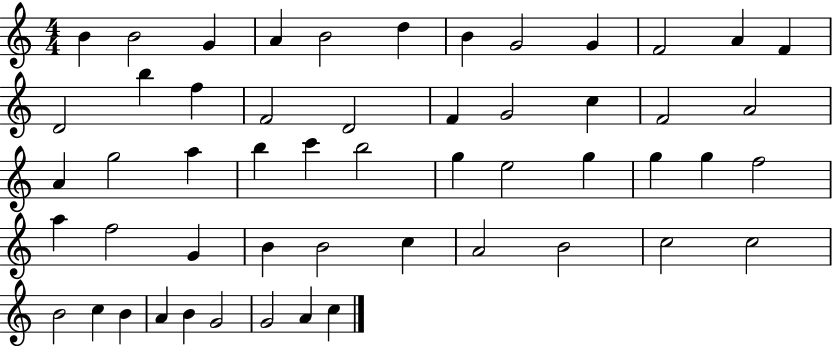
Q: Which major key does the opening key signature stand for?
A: C major